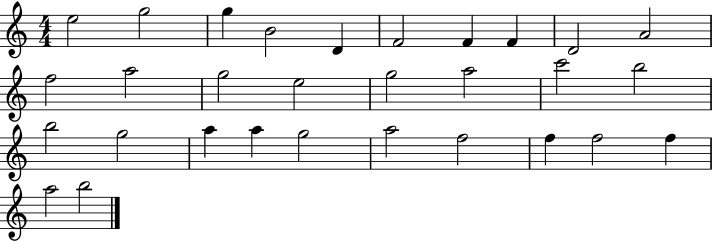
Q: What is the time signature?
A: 4/4